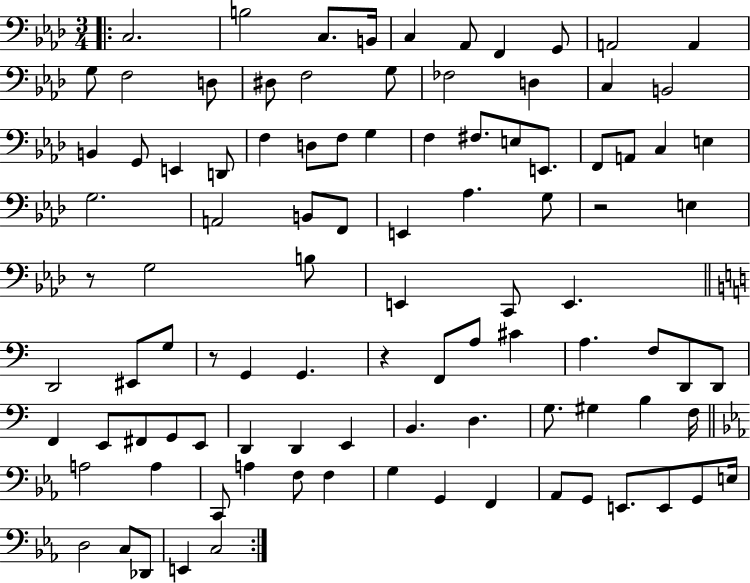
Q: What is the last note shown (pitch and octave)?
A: C3